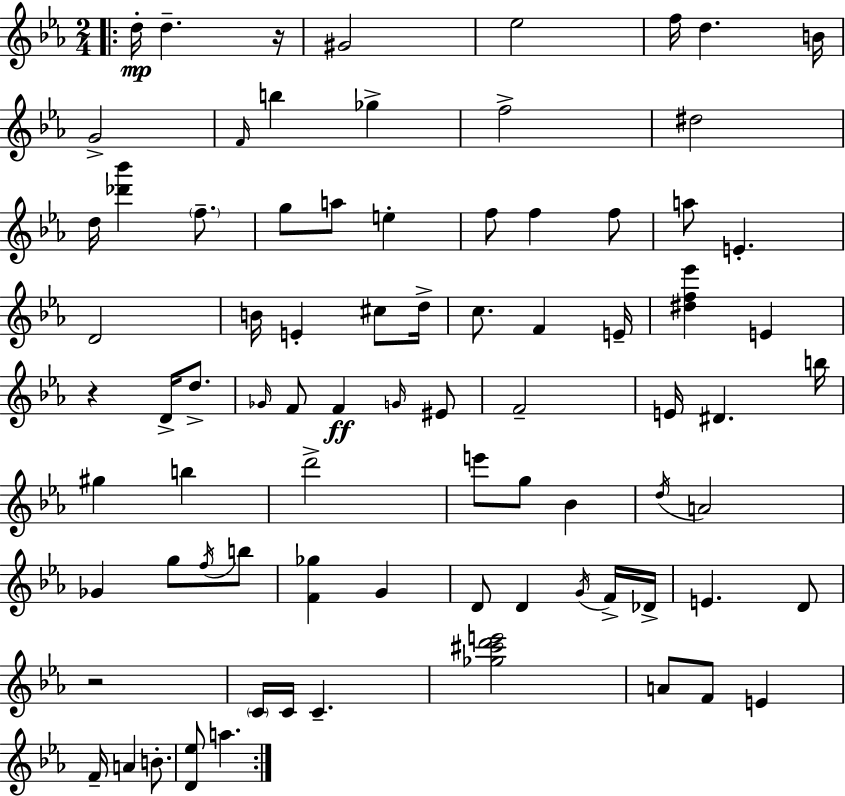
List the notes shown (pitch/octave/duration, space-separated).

D5/s D5/q. R/s G#4/h Eb5/h F5/s D5/q. B4/s G4/h {F4/s} B5/q Gb5/q F5/h D#5/h D5/s [Db6,Bb6]/q F5/e. G5/e A5/e E5/q F5/e F5/q F5/e A5/e E4/q. D4/h B4/s E4/q C#5/e D5/s C5/e. F4/q E4/s [D#5,F5,Eb6]/q E4/q R/q D4/s D5/e. {Gb4/s} F4/e F4/q {G4/s} E#4/e F4/h E4/s D#4/q. B5/s G#5/q B5/q D6/h E6/e G5/e Bb4/q {D5/s} A4/h Gb4/q G5/e {F5/s} B5/e [F4,Gb5]/q G4/q D4/e D4/q {G4/s} F4/s Db4/s E4/q. D4/e R/h C4/s C4/s C4/q. [Gb5,C#6,D6,E6]/h A4/e F4/e E4/q F4/s A4/q B4/e. [D4,Eb5]/e A5/q.